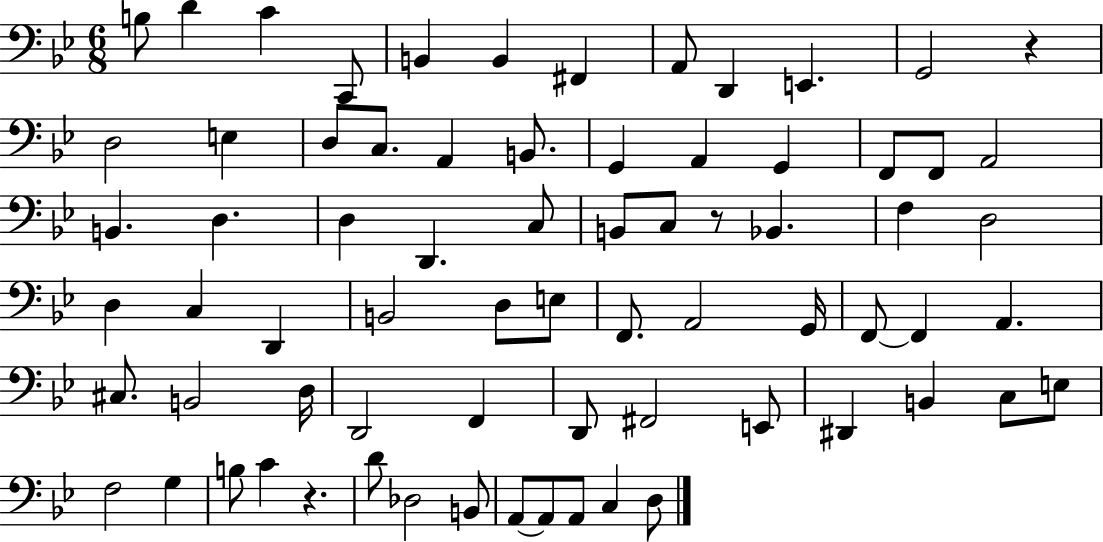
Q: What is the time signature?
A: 6/8